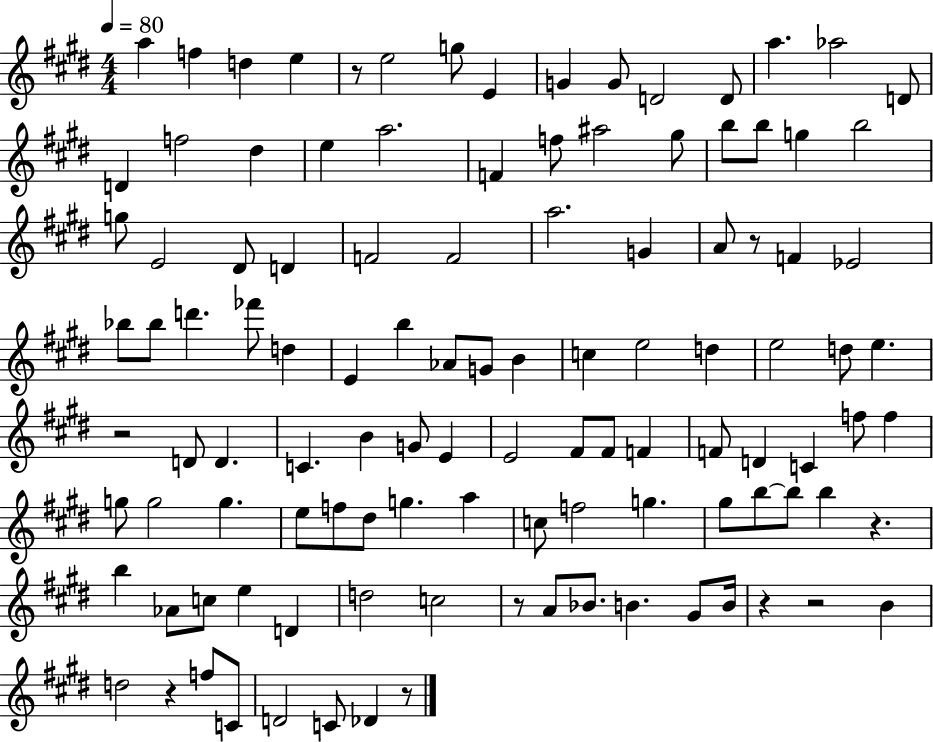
A5/q F5/q D5/q E5/q R/e E5/h G5/e E4/q G4/q G4/e D4/h D4/e A5/q. Ab5/h D4/e D4/q F5/h D#5/q E5/q A5/h. F4/q F5/e A#5/h G#5/e B5/e B5/e G5/q B5/h G5/e E4/h D#4/e D4/q F4/h F4/h A5/h. G4/q A4/e R/e F4/q Eb4/h Bb5/e Bb5/e D6/q. Fb6/e D5/q E4/q B5/q Ab4/e G4/e B4/q C5/q E5/h D5/q E5/h D5/e E5/q. R/h D4/e D4/q. C4/q. B4/q G4/e E4/q E4/h F#4/e F#4/e F4/q F4/e D4/q C4/q F5/e F5/q G5/e G5/h G5/q. E5/e F5/e D#5/e G5/q. A5/q C5/e F5/h G5/q. G#5/e B5/e B5/e B5/q R/q. B5/q Ab4/e C5/e E5/q D4/q D5/h C5/h R/e A4/e Bb4/e. B4/q. G#4/e B4/s R/q R/h B4/q D5/h R/q F5/e C4/e D4/h C4/e Db4/q R/e